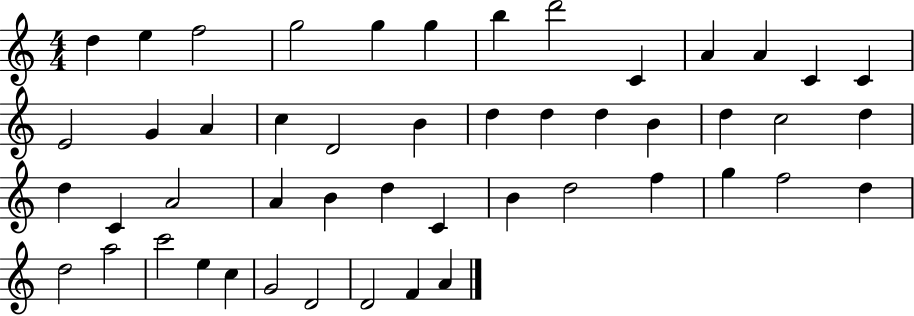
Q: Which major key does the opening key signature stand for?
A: C major